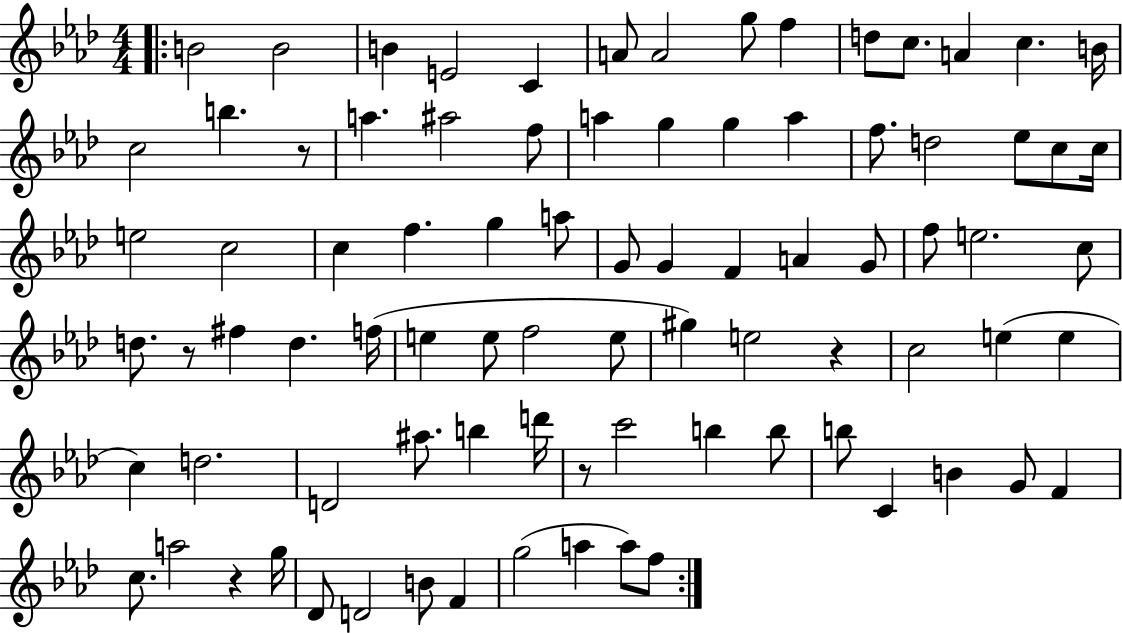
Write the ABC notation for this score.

X:1
T:
M:4/4
L:1/8
K:Ab
|: =B4 =B4 | =B2 =E4 C2 | =A =A4 g f2 | =d c3/2 =A2 c3 =B/2 |
c4 =b3 z | =a3 ^a4 f | =a2 g2 g2 =a2 | f3/2 =d4 e c c/2 |
=e4 c4 | c2 f3 g2 =a | G G2 F2 =A2 G | f =e6 c |
=d3/2 z ^f2 =d3 (=f/2 | =e2 =e f4 =e | ^g2) =e4 z2 | c4 (=e2 =e2 |
c2) =d6 | =D4 ^a3/2 =b2 =d'/2 | z c'4 =b2 =b | =b C2 =B2 G F2 |
c3/2 =a4 z2 g/2 | D =D4 =B F2 | (g4 =a2 =a) f :|